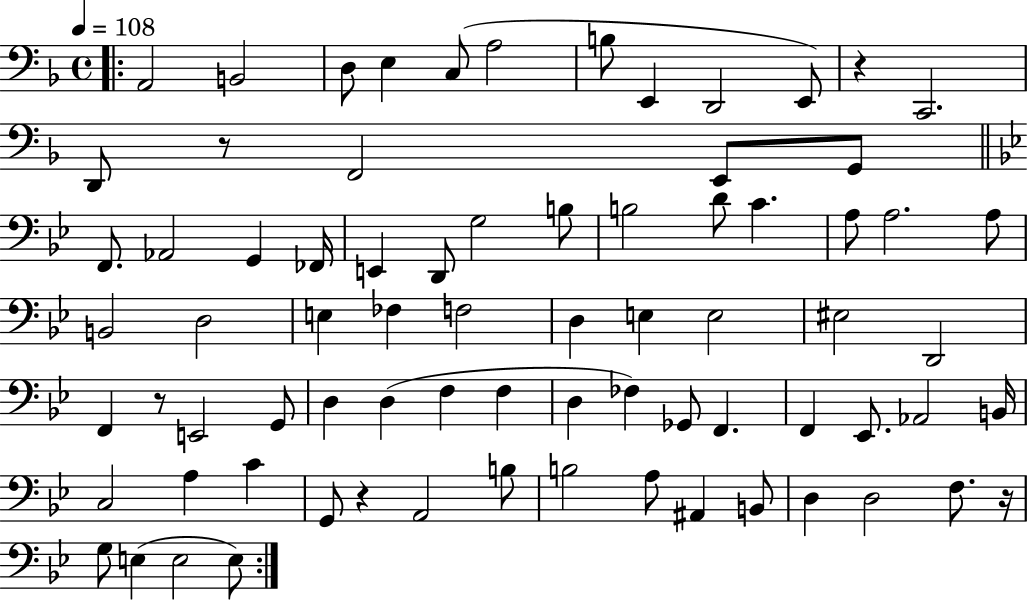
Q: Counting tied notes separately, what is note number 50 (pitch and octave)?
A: F2